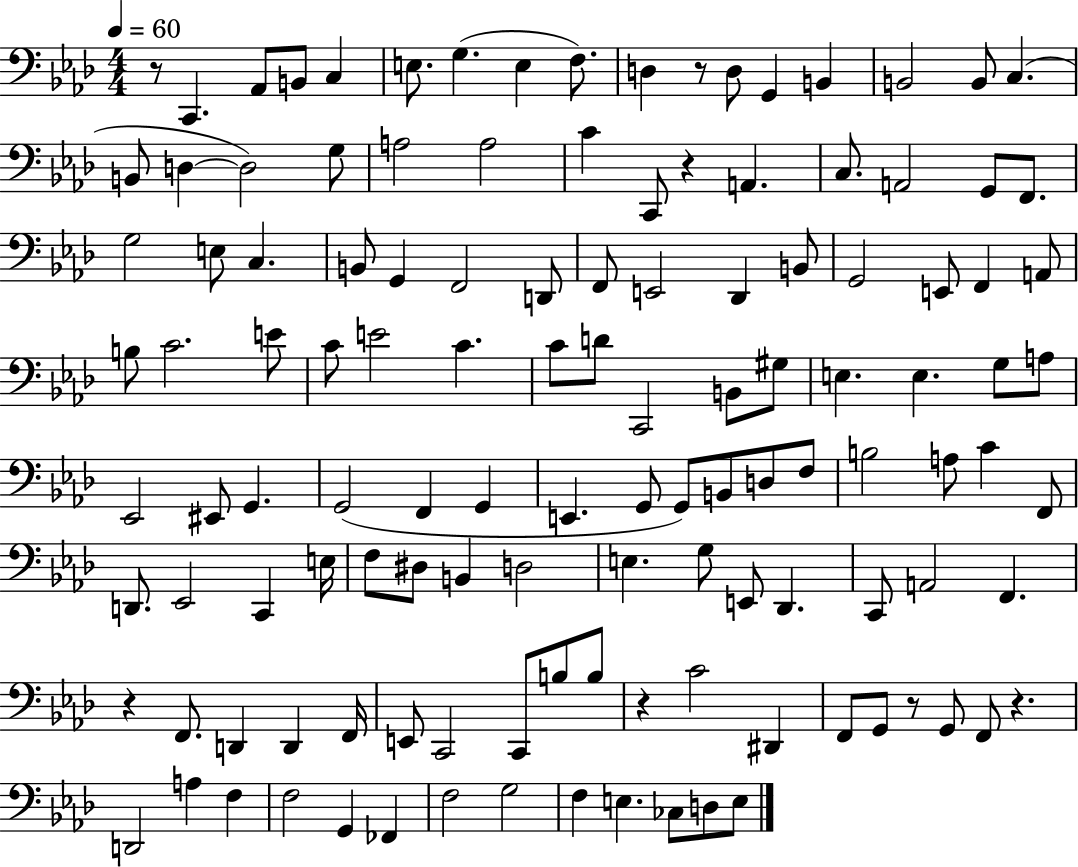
X:1
T:
M:4/4
L:1/8
Q:1/4=60
K:Ab clef=bass
z C,,3 A,, =B,, C,2 | =E,3/2 (G,3 =E,2 F,3/2) | =D,2 z =D, G,,2 =B,,2 | =B,,4 =B,, (C,3 |
=B,, =D,2- =D,4) G, | =A,4 =A,4 | C2 C,, z2 =A,,3 | C,3/2 =A,,4 G,, F,,3/2 |
G,4 =E, C,3 | =B,, G,,2 F,,4 =D,, | F,, =E,,4 D,,2 =B,, | G,,4 =E,, F,,2 =A,, |
=B, C6 =E | C =E4 C3 | C =D C,,4 =B,, ^G, | =E,3 =E,3 G, =A, |
E,,4 ^E,, G,,3 | (G,,4 F,,2 G,,2 | =E,,3 G,, G,,) =B,, =D, F, | =B,4 =A, C2 F,, |
=D,,3/2 E,,4 C,,2 =E,/2 | F, ^D, =B,,2 =D,4 | =E,3 G, =E,, D,,3 | C,, =A,,4 F,,3 |
z2 F,,3/2 =D,,2 =D,,2 F,,/2 | =E,, C,,4 C,, =B, =B, | z2 C4 ^D,,2 | F,, G,, z G,, F,, z3 |
=D,,4 =A,2 F,2 | F,4 G,,2 _F,,2 | F,4 G,4 | F,2 =E,3 _C, =D, =E, |]